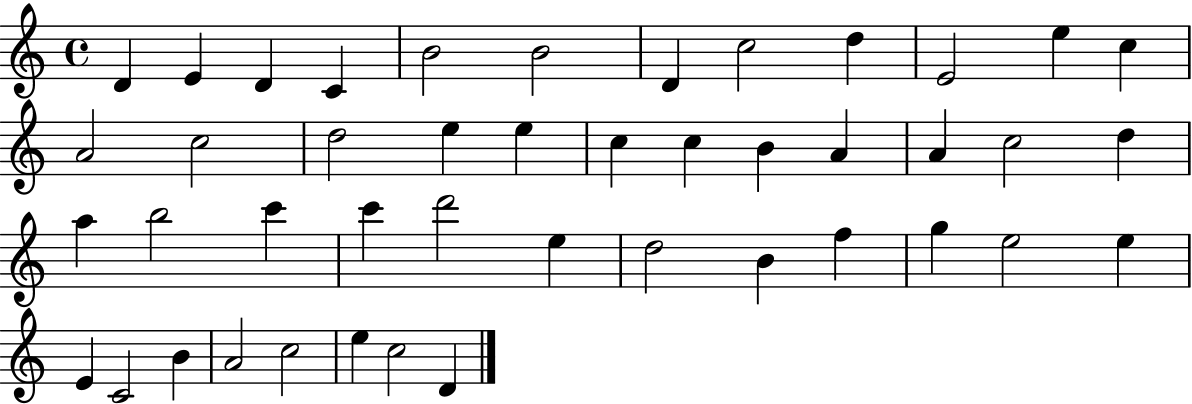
D4/q E4/q D4/q C4/q B4/h B4/h D4/q C5/h D5/q E4/h E5/q C5/q A4/h C5/h D5/h E5/q E5/q C5/q C5/q B4/q A4/q A4/q C5/h D5/q A5/q B5/h C6/q C6/q D6/h E5/q D5/h B4/q F5/q G5/q E5/h E5/q E4/q C4/h B4/q A4/h C5/h E5/q C5/h D4/q